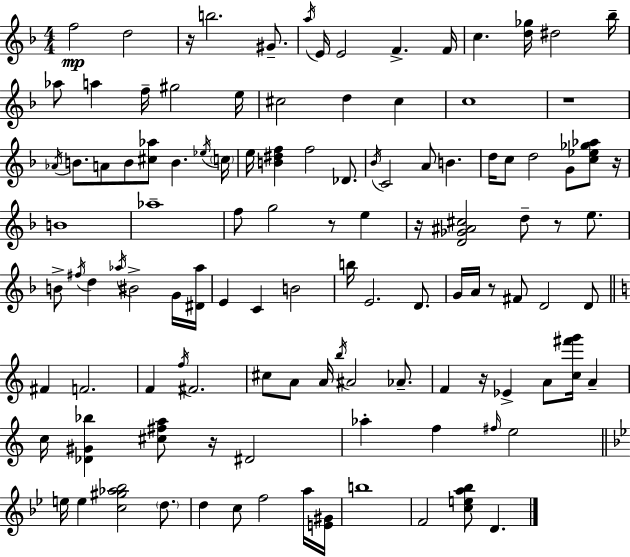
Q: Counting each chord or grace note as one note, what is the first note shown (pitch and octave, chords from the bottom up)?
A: F5